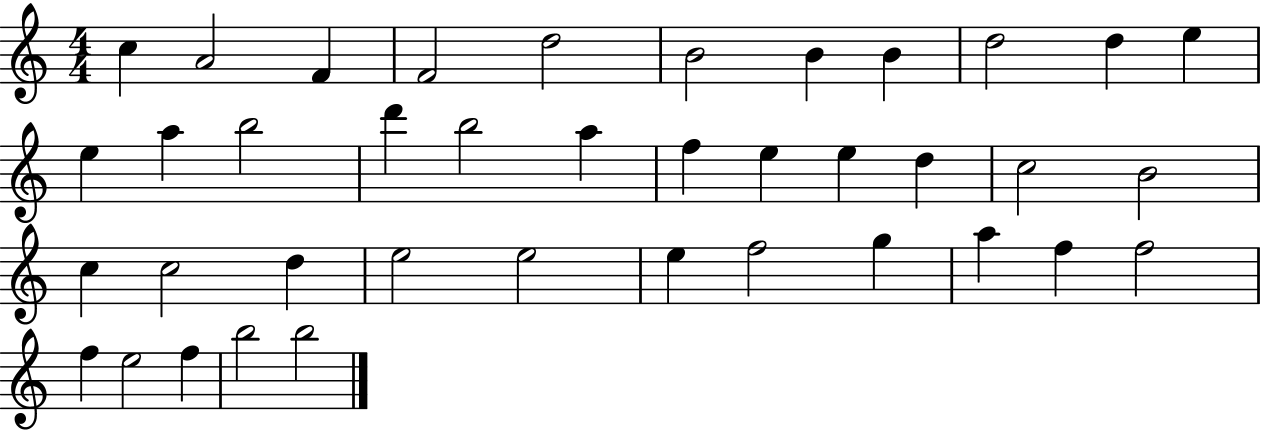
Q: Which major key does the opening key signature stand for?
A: C major